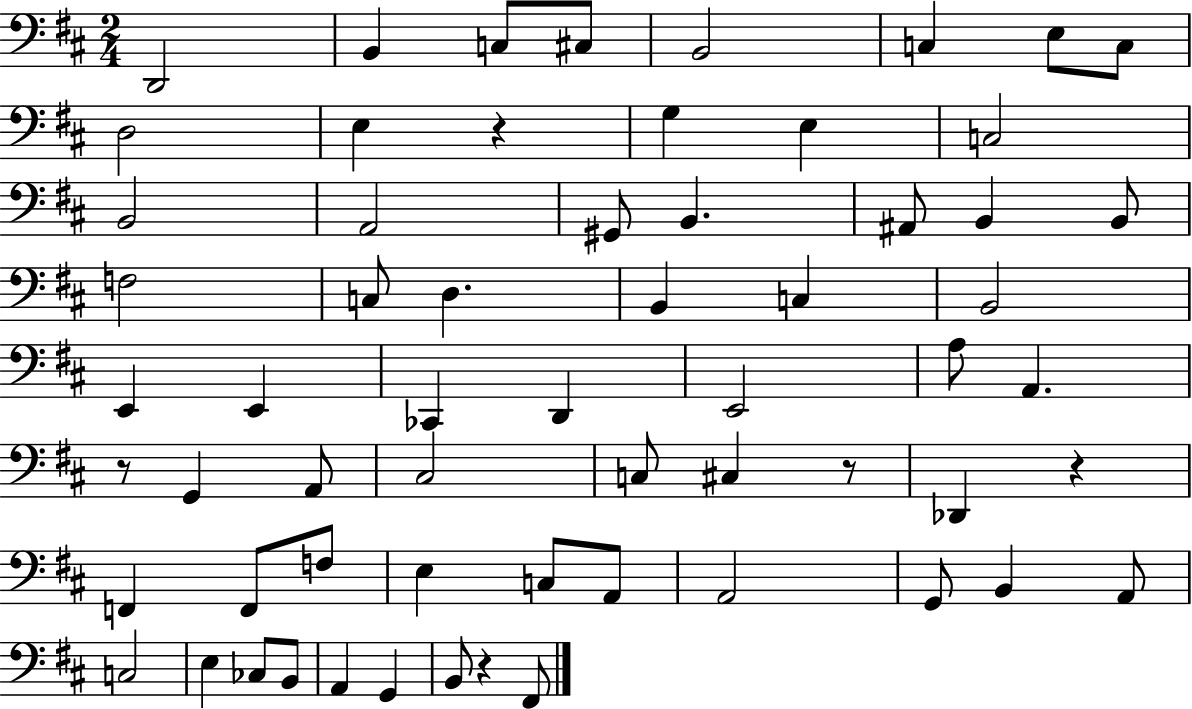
X:1
T:
M:2/4
L:1/8
K:D clef=bass
D,,4 | B,,2 =C, ^C, | B,,4 | =C,2 E, =C, |
D,4 | E,2 z2 | G,2 E,2 | =C,4 |
B,,4 | A,,4 | ^G,, B,,3 | ^A,, B,,2 B,, |
=F,4 | =C, D,3 | B,,2 =C,2 | B,,4 |
E,,2 E,,2 | _C,,2 D,,2 | E,,4 | A, A,,3 |
z G,,2 A,, | C,4 | =C, ^C,2 z | _D,,2 z2 |
=F,,2 =F,, =F, | E,2 =C, A,, | A,,4 | G,, B,,2 A,, |
=C,4 | E,2 _C, B,, | A,,2 G,,2 | B,, z2 F,, |]